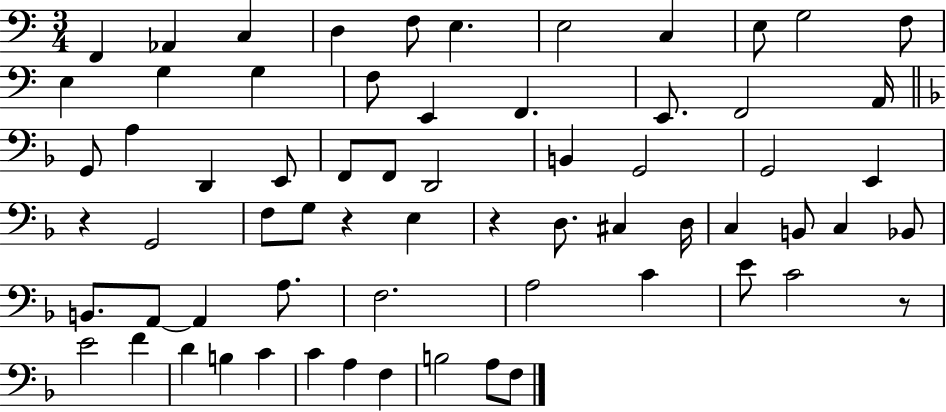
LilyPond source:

{
  \clef bass
  \numericTimeSignature
  \time 3/4
  \key c \major
  f,4 aes,4 c4 | d4 f8 e4. | e2 c4 | e8 g2 f8 | \break e4 g4 g4 | f8 e,4 f,4. | e,8. f,2 a,16 | \bar "||" \break \key d \minor g,8 a4 d,4 e,8 | f,8 f,8 d,2 | b,4 g,2 | g,2 e,4 | \break r4 g,2 | f8 g8 r4 e4 | r4 d8. cis4 d16 | c4 b,8 c4 bes,8 | \break b,8. a,8~ a,4 a8. | f2. | a2 c'4 | e'8 c'2 r8 | \break e'2 f'4 | d'4 b4 c'4 | c'4 a4 f4 | b2 a8 f8 | \break \bar "|."
}